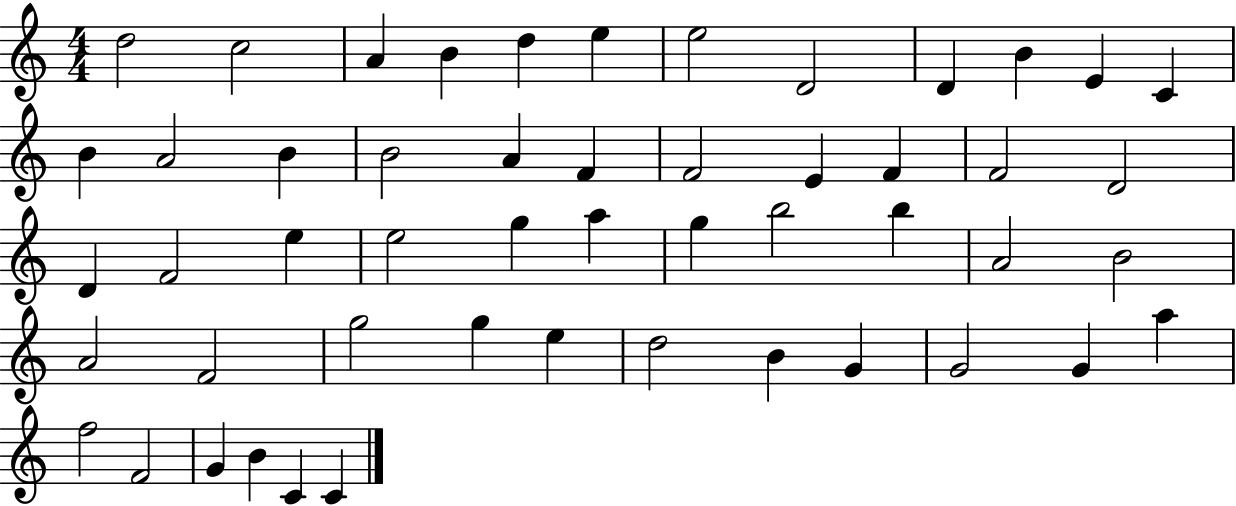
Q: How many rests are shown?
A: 0